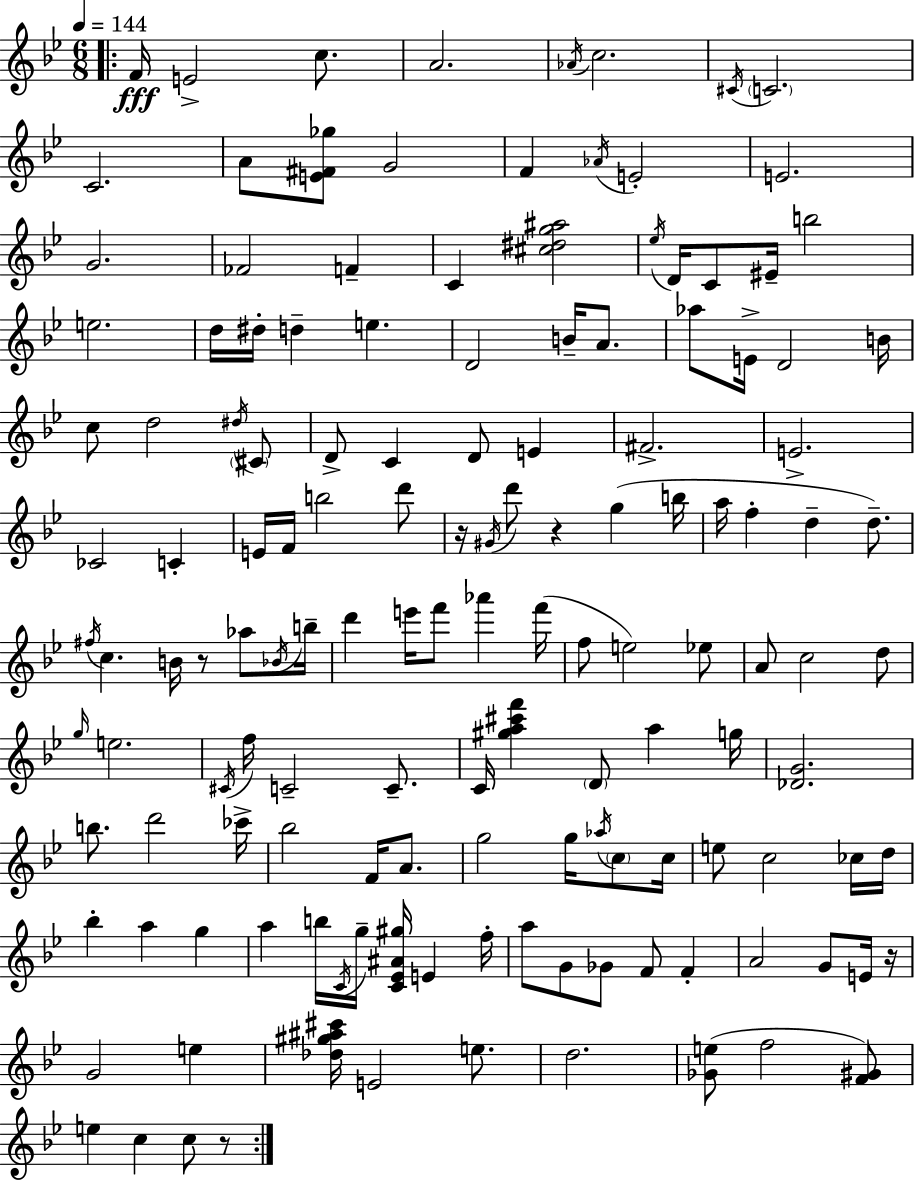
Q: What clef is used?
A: treble